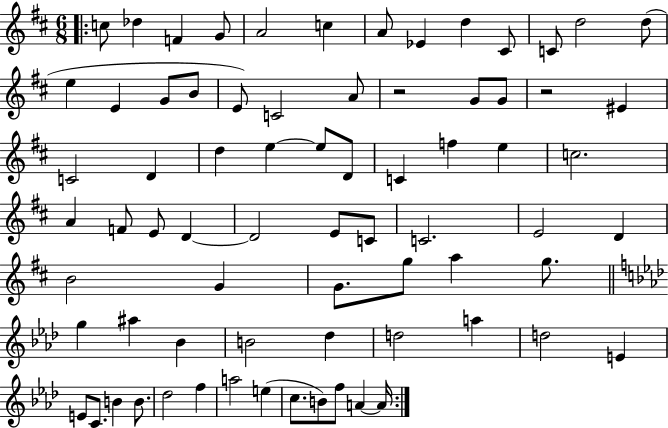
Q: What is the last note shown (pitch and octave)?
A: A4